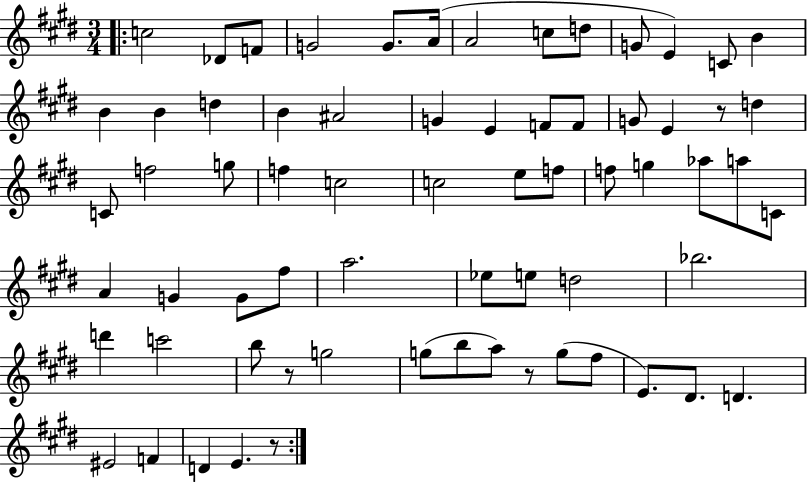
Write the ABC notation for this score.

X:1
T:
M:3/4
L:1/8
K:E
|: =c4 _D =F | =G4 =G3/2 (A/2 | A4 =c =d | =G E2) =C B2 |
B2 B2 =d2 | B2 ^A4 | =G2 E2 =F =F | =G E2 z =d2 |
=C =f4 =g | =f2 =c4 | =c4 e =f | =f =g2 _a =a =C |
A2 =G2 =G f | a6 | _e =e =d4 | _b6 |
=d'2 =c'4 | b z =g4 | (=g b a) z (=g f | E3/2) D3/2 =D3 |
^E4 =F2 | =D2 E3 z :|